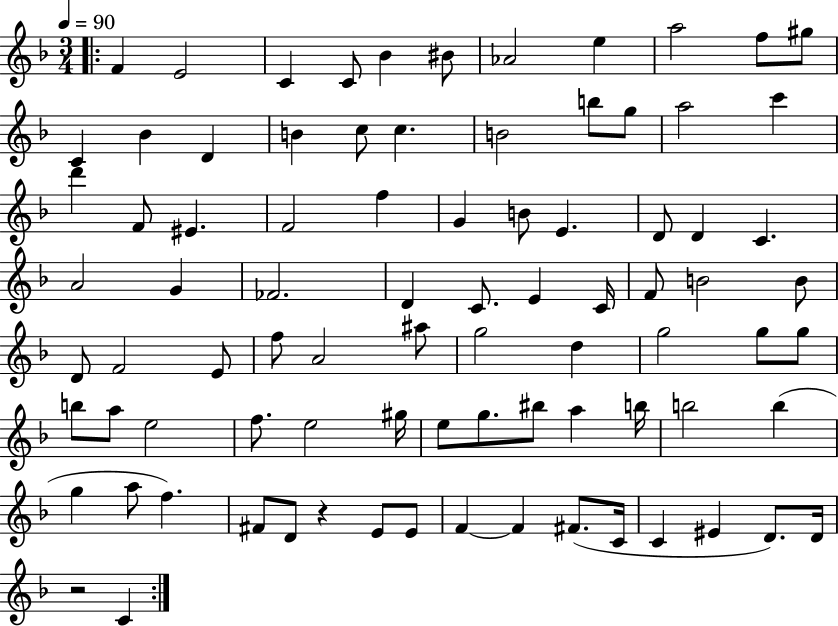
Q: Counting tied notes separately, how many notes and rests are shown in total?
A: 85